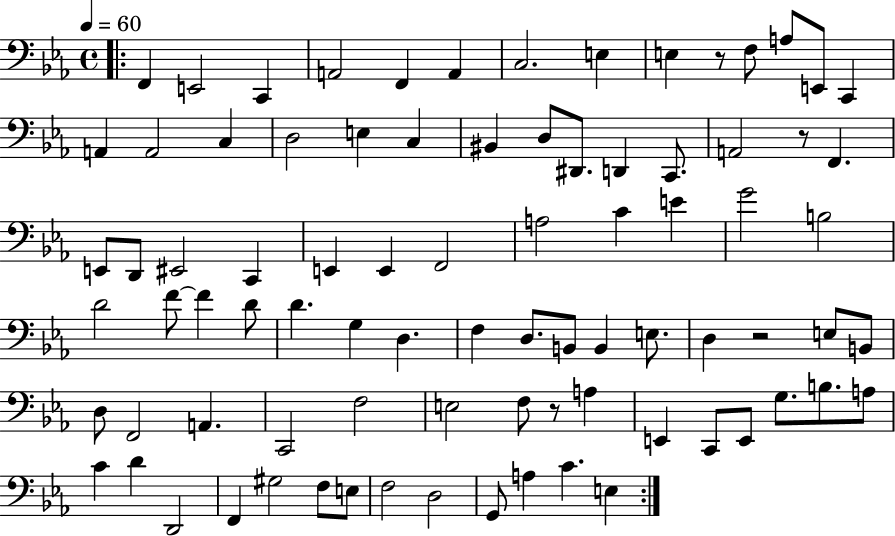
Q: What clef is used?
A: bass